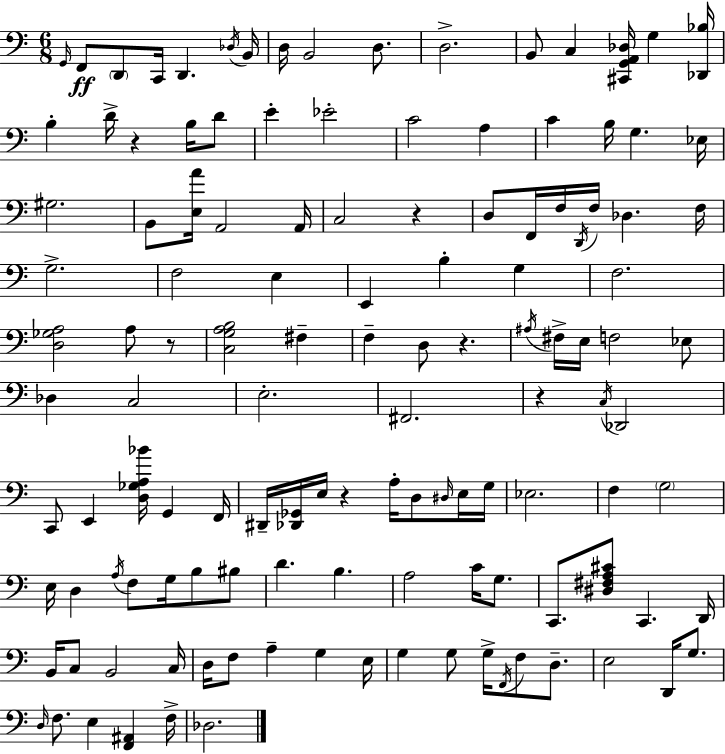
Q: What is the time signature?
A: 6/8